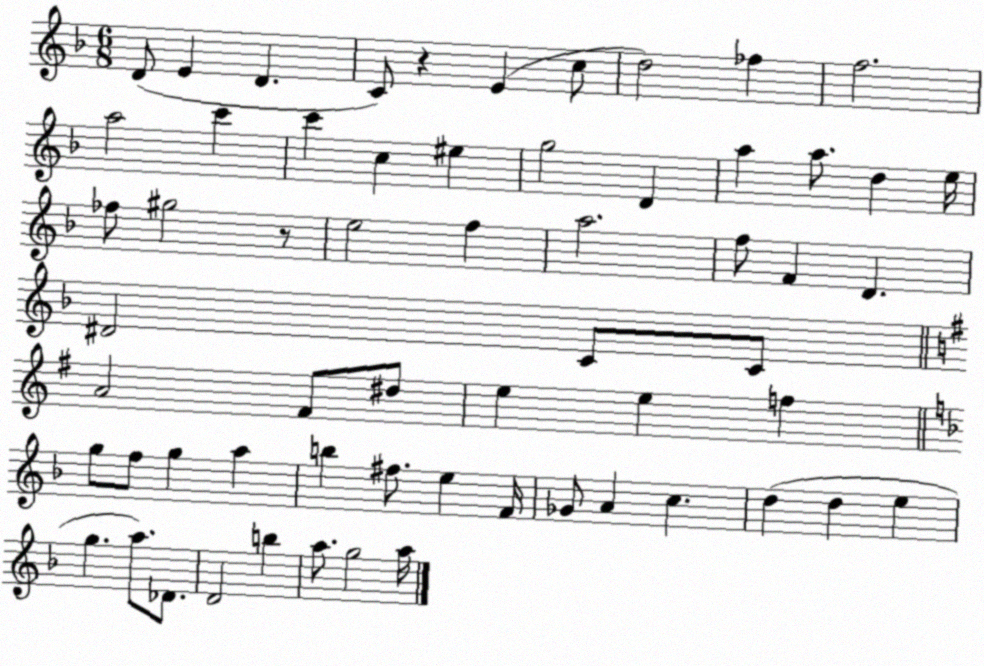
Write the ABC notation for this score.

X:1
T:
M:6/8
L:1/8
K:F
(D E2 D3 | C) z2 (E2 c | d4) _f2 | f6 |
a4 c'2 | c'2 c2 ^e2 | g4 D2 | a2 a3/2 d2 e/2 |
_f ^g4 z | e4 f2 | a6 | f F2 D3 |
^D4 C C ||
K:G
A4 F ^d | e2 e2 =f2 ||
K:Dm
g f g2 a2 | =b2 ^f3/2 e2 =F/2 | _G A2 c3 | (d2 d2 e2 |
g3 a3/2) _D3/2 | D4 =b2 | a3/2 g4 a/2 |]